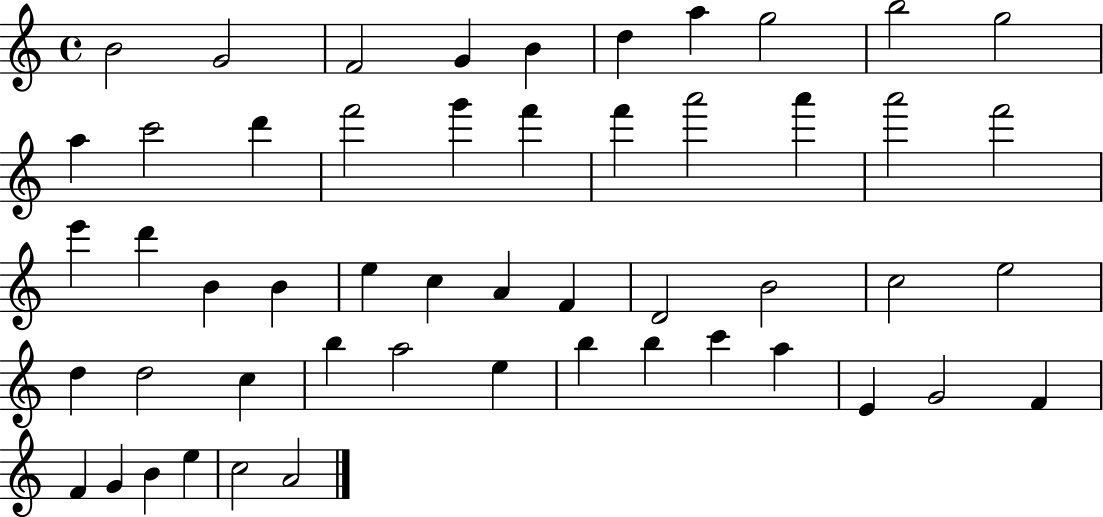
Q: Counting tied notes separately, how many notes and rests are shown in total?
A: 52